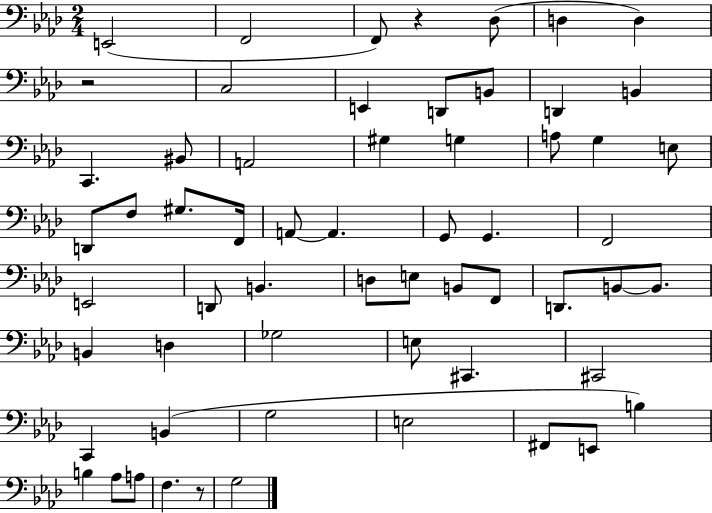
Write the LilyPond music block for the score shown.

{
  \clef bass
  \numericTimeSignature
  \time 2/4
  \key aes \major
  e,2( | f,2 | f,8) r4 des8( | d4 d4) | \break r2 | c2 | e,4 d,8 b,8 | d,4 b,4 | \break c,4. bis,8 | a,2 | gis4 g4 | a8 g4 e8 | \break d,8 f8 gis8. f,16 | a,8~ a,4. | g,8 g,4. | f,2 | \break e,2 | d,8 b,4. | d8 e8 b,8 f,8 | d,8. b,8~ b,8. | \break b,4 d4 | ges2 | e8 cis,4. | cis,2 | \break c,4 b,4( | g2 | e2 | fis,8 e,8 b4) | \break b4 aes8 a8 | f4. r8 | g2 | \bar "|."
}